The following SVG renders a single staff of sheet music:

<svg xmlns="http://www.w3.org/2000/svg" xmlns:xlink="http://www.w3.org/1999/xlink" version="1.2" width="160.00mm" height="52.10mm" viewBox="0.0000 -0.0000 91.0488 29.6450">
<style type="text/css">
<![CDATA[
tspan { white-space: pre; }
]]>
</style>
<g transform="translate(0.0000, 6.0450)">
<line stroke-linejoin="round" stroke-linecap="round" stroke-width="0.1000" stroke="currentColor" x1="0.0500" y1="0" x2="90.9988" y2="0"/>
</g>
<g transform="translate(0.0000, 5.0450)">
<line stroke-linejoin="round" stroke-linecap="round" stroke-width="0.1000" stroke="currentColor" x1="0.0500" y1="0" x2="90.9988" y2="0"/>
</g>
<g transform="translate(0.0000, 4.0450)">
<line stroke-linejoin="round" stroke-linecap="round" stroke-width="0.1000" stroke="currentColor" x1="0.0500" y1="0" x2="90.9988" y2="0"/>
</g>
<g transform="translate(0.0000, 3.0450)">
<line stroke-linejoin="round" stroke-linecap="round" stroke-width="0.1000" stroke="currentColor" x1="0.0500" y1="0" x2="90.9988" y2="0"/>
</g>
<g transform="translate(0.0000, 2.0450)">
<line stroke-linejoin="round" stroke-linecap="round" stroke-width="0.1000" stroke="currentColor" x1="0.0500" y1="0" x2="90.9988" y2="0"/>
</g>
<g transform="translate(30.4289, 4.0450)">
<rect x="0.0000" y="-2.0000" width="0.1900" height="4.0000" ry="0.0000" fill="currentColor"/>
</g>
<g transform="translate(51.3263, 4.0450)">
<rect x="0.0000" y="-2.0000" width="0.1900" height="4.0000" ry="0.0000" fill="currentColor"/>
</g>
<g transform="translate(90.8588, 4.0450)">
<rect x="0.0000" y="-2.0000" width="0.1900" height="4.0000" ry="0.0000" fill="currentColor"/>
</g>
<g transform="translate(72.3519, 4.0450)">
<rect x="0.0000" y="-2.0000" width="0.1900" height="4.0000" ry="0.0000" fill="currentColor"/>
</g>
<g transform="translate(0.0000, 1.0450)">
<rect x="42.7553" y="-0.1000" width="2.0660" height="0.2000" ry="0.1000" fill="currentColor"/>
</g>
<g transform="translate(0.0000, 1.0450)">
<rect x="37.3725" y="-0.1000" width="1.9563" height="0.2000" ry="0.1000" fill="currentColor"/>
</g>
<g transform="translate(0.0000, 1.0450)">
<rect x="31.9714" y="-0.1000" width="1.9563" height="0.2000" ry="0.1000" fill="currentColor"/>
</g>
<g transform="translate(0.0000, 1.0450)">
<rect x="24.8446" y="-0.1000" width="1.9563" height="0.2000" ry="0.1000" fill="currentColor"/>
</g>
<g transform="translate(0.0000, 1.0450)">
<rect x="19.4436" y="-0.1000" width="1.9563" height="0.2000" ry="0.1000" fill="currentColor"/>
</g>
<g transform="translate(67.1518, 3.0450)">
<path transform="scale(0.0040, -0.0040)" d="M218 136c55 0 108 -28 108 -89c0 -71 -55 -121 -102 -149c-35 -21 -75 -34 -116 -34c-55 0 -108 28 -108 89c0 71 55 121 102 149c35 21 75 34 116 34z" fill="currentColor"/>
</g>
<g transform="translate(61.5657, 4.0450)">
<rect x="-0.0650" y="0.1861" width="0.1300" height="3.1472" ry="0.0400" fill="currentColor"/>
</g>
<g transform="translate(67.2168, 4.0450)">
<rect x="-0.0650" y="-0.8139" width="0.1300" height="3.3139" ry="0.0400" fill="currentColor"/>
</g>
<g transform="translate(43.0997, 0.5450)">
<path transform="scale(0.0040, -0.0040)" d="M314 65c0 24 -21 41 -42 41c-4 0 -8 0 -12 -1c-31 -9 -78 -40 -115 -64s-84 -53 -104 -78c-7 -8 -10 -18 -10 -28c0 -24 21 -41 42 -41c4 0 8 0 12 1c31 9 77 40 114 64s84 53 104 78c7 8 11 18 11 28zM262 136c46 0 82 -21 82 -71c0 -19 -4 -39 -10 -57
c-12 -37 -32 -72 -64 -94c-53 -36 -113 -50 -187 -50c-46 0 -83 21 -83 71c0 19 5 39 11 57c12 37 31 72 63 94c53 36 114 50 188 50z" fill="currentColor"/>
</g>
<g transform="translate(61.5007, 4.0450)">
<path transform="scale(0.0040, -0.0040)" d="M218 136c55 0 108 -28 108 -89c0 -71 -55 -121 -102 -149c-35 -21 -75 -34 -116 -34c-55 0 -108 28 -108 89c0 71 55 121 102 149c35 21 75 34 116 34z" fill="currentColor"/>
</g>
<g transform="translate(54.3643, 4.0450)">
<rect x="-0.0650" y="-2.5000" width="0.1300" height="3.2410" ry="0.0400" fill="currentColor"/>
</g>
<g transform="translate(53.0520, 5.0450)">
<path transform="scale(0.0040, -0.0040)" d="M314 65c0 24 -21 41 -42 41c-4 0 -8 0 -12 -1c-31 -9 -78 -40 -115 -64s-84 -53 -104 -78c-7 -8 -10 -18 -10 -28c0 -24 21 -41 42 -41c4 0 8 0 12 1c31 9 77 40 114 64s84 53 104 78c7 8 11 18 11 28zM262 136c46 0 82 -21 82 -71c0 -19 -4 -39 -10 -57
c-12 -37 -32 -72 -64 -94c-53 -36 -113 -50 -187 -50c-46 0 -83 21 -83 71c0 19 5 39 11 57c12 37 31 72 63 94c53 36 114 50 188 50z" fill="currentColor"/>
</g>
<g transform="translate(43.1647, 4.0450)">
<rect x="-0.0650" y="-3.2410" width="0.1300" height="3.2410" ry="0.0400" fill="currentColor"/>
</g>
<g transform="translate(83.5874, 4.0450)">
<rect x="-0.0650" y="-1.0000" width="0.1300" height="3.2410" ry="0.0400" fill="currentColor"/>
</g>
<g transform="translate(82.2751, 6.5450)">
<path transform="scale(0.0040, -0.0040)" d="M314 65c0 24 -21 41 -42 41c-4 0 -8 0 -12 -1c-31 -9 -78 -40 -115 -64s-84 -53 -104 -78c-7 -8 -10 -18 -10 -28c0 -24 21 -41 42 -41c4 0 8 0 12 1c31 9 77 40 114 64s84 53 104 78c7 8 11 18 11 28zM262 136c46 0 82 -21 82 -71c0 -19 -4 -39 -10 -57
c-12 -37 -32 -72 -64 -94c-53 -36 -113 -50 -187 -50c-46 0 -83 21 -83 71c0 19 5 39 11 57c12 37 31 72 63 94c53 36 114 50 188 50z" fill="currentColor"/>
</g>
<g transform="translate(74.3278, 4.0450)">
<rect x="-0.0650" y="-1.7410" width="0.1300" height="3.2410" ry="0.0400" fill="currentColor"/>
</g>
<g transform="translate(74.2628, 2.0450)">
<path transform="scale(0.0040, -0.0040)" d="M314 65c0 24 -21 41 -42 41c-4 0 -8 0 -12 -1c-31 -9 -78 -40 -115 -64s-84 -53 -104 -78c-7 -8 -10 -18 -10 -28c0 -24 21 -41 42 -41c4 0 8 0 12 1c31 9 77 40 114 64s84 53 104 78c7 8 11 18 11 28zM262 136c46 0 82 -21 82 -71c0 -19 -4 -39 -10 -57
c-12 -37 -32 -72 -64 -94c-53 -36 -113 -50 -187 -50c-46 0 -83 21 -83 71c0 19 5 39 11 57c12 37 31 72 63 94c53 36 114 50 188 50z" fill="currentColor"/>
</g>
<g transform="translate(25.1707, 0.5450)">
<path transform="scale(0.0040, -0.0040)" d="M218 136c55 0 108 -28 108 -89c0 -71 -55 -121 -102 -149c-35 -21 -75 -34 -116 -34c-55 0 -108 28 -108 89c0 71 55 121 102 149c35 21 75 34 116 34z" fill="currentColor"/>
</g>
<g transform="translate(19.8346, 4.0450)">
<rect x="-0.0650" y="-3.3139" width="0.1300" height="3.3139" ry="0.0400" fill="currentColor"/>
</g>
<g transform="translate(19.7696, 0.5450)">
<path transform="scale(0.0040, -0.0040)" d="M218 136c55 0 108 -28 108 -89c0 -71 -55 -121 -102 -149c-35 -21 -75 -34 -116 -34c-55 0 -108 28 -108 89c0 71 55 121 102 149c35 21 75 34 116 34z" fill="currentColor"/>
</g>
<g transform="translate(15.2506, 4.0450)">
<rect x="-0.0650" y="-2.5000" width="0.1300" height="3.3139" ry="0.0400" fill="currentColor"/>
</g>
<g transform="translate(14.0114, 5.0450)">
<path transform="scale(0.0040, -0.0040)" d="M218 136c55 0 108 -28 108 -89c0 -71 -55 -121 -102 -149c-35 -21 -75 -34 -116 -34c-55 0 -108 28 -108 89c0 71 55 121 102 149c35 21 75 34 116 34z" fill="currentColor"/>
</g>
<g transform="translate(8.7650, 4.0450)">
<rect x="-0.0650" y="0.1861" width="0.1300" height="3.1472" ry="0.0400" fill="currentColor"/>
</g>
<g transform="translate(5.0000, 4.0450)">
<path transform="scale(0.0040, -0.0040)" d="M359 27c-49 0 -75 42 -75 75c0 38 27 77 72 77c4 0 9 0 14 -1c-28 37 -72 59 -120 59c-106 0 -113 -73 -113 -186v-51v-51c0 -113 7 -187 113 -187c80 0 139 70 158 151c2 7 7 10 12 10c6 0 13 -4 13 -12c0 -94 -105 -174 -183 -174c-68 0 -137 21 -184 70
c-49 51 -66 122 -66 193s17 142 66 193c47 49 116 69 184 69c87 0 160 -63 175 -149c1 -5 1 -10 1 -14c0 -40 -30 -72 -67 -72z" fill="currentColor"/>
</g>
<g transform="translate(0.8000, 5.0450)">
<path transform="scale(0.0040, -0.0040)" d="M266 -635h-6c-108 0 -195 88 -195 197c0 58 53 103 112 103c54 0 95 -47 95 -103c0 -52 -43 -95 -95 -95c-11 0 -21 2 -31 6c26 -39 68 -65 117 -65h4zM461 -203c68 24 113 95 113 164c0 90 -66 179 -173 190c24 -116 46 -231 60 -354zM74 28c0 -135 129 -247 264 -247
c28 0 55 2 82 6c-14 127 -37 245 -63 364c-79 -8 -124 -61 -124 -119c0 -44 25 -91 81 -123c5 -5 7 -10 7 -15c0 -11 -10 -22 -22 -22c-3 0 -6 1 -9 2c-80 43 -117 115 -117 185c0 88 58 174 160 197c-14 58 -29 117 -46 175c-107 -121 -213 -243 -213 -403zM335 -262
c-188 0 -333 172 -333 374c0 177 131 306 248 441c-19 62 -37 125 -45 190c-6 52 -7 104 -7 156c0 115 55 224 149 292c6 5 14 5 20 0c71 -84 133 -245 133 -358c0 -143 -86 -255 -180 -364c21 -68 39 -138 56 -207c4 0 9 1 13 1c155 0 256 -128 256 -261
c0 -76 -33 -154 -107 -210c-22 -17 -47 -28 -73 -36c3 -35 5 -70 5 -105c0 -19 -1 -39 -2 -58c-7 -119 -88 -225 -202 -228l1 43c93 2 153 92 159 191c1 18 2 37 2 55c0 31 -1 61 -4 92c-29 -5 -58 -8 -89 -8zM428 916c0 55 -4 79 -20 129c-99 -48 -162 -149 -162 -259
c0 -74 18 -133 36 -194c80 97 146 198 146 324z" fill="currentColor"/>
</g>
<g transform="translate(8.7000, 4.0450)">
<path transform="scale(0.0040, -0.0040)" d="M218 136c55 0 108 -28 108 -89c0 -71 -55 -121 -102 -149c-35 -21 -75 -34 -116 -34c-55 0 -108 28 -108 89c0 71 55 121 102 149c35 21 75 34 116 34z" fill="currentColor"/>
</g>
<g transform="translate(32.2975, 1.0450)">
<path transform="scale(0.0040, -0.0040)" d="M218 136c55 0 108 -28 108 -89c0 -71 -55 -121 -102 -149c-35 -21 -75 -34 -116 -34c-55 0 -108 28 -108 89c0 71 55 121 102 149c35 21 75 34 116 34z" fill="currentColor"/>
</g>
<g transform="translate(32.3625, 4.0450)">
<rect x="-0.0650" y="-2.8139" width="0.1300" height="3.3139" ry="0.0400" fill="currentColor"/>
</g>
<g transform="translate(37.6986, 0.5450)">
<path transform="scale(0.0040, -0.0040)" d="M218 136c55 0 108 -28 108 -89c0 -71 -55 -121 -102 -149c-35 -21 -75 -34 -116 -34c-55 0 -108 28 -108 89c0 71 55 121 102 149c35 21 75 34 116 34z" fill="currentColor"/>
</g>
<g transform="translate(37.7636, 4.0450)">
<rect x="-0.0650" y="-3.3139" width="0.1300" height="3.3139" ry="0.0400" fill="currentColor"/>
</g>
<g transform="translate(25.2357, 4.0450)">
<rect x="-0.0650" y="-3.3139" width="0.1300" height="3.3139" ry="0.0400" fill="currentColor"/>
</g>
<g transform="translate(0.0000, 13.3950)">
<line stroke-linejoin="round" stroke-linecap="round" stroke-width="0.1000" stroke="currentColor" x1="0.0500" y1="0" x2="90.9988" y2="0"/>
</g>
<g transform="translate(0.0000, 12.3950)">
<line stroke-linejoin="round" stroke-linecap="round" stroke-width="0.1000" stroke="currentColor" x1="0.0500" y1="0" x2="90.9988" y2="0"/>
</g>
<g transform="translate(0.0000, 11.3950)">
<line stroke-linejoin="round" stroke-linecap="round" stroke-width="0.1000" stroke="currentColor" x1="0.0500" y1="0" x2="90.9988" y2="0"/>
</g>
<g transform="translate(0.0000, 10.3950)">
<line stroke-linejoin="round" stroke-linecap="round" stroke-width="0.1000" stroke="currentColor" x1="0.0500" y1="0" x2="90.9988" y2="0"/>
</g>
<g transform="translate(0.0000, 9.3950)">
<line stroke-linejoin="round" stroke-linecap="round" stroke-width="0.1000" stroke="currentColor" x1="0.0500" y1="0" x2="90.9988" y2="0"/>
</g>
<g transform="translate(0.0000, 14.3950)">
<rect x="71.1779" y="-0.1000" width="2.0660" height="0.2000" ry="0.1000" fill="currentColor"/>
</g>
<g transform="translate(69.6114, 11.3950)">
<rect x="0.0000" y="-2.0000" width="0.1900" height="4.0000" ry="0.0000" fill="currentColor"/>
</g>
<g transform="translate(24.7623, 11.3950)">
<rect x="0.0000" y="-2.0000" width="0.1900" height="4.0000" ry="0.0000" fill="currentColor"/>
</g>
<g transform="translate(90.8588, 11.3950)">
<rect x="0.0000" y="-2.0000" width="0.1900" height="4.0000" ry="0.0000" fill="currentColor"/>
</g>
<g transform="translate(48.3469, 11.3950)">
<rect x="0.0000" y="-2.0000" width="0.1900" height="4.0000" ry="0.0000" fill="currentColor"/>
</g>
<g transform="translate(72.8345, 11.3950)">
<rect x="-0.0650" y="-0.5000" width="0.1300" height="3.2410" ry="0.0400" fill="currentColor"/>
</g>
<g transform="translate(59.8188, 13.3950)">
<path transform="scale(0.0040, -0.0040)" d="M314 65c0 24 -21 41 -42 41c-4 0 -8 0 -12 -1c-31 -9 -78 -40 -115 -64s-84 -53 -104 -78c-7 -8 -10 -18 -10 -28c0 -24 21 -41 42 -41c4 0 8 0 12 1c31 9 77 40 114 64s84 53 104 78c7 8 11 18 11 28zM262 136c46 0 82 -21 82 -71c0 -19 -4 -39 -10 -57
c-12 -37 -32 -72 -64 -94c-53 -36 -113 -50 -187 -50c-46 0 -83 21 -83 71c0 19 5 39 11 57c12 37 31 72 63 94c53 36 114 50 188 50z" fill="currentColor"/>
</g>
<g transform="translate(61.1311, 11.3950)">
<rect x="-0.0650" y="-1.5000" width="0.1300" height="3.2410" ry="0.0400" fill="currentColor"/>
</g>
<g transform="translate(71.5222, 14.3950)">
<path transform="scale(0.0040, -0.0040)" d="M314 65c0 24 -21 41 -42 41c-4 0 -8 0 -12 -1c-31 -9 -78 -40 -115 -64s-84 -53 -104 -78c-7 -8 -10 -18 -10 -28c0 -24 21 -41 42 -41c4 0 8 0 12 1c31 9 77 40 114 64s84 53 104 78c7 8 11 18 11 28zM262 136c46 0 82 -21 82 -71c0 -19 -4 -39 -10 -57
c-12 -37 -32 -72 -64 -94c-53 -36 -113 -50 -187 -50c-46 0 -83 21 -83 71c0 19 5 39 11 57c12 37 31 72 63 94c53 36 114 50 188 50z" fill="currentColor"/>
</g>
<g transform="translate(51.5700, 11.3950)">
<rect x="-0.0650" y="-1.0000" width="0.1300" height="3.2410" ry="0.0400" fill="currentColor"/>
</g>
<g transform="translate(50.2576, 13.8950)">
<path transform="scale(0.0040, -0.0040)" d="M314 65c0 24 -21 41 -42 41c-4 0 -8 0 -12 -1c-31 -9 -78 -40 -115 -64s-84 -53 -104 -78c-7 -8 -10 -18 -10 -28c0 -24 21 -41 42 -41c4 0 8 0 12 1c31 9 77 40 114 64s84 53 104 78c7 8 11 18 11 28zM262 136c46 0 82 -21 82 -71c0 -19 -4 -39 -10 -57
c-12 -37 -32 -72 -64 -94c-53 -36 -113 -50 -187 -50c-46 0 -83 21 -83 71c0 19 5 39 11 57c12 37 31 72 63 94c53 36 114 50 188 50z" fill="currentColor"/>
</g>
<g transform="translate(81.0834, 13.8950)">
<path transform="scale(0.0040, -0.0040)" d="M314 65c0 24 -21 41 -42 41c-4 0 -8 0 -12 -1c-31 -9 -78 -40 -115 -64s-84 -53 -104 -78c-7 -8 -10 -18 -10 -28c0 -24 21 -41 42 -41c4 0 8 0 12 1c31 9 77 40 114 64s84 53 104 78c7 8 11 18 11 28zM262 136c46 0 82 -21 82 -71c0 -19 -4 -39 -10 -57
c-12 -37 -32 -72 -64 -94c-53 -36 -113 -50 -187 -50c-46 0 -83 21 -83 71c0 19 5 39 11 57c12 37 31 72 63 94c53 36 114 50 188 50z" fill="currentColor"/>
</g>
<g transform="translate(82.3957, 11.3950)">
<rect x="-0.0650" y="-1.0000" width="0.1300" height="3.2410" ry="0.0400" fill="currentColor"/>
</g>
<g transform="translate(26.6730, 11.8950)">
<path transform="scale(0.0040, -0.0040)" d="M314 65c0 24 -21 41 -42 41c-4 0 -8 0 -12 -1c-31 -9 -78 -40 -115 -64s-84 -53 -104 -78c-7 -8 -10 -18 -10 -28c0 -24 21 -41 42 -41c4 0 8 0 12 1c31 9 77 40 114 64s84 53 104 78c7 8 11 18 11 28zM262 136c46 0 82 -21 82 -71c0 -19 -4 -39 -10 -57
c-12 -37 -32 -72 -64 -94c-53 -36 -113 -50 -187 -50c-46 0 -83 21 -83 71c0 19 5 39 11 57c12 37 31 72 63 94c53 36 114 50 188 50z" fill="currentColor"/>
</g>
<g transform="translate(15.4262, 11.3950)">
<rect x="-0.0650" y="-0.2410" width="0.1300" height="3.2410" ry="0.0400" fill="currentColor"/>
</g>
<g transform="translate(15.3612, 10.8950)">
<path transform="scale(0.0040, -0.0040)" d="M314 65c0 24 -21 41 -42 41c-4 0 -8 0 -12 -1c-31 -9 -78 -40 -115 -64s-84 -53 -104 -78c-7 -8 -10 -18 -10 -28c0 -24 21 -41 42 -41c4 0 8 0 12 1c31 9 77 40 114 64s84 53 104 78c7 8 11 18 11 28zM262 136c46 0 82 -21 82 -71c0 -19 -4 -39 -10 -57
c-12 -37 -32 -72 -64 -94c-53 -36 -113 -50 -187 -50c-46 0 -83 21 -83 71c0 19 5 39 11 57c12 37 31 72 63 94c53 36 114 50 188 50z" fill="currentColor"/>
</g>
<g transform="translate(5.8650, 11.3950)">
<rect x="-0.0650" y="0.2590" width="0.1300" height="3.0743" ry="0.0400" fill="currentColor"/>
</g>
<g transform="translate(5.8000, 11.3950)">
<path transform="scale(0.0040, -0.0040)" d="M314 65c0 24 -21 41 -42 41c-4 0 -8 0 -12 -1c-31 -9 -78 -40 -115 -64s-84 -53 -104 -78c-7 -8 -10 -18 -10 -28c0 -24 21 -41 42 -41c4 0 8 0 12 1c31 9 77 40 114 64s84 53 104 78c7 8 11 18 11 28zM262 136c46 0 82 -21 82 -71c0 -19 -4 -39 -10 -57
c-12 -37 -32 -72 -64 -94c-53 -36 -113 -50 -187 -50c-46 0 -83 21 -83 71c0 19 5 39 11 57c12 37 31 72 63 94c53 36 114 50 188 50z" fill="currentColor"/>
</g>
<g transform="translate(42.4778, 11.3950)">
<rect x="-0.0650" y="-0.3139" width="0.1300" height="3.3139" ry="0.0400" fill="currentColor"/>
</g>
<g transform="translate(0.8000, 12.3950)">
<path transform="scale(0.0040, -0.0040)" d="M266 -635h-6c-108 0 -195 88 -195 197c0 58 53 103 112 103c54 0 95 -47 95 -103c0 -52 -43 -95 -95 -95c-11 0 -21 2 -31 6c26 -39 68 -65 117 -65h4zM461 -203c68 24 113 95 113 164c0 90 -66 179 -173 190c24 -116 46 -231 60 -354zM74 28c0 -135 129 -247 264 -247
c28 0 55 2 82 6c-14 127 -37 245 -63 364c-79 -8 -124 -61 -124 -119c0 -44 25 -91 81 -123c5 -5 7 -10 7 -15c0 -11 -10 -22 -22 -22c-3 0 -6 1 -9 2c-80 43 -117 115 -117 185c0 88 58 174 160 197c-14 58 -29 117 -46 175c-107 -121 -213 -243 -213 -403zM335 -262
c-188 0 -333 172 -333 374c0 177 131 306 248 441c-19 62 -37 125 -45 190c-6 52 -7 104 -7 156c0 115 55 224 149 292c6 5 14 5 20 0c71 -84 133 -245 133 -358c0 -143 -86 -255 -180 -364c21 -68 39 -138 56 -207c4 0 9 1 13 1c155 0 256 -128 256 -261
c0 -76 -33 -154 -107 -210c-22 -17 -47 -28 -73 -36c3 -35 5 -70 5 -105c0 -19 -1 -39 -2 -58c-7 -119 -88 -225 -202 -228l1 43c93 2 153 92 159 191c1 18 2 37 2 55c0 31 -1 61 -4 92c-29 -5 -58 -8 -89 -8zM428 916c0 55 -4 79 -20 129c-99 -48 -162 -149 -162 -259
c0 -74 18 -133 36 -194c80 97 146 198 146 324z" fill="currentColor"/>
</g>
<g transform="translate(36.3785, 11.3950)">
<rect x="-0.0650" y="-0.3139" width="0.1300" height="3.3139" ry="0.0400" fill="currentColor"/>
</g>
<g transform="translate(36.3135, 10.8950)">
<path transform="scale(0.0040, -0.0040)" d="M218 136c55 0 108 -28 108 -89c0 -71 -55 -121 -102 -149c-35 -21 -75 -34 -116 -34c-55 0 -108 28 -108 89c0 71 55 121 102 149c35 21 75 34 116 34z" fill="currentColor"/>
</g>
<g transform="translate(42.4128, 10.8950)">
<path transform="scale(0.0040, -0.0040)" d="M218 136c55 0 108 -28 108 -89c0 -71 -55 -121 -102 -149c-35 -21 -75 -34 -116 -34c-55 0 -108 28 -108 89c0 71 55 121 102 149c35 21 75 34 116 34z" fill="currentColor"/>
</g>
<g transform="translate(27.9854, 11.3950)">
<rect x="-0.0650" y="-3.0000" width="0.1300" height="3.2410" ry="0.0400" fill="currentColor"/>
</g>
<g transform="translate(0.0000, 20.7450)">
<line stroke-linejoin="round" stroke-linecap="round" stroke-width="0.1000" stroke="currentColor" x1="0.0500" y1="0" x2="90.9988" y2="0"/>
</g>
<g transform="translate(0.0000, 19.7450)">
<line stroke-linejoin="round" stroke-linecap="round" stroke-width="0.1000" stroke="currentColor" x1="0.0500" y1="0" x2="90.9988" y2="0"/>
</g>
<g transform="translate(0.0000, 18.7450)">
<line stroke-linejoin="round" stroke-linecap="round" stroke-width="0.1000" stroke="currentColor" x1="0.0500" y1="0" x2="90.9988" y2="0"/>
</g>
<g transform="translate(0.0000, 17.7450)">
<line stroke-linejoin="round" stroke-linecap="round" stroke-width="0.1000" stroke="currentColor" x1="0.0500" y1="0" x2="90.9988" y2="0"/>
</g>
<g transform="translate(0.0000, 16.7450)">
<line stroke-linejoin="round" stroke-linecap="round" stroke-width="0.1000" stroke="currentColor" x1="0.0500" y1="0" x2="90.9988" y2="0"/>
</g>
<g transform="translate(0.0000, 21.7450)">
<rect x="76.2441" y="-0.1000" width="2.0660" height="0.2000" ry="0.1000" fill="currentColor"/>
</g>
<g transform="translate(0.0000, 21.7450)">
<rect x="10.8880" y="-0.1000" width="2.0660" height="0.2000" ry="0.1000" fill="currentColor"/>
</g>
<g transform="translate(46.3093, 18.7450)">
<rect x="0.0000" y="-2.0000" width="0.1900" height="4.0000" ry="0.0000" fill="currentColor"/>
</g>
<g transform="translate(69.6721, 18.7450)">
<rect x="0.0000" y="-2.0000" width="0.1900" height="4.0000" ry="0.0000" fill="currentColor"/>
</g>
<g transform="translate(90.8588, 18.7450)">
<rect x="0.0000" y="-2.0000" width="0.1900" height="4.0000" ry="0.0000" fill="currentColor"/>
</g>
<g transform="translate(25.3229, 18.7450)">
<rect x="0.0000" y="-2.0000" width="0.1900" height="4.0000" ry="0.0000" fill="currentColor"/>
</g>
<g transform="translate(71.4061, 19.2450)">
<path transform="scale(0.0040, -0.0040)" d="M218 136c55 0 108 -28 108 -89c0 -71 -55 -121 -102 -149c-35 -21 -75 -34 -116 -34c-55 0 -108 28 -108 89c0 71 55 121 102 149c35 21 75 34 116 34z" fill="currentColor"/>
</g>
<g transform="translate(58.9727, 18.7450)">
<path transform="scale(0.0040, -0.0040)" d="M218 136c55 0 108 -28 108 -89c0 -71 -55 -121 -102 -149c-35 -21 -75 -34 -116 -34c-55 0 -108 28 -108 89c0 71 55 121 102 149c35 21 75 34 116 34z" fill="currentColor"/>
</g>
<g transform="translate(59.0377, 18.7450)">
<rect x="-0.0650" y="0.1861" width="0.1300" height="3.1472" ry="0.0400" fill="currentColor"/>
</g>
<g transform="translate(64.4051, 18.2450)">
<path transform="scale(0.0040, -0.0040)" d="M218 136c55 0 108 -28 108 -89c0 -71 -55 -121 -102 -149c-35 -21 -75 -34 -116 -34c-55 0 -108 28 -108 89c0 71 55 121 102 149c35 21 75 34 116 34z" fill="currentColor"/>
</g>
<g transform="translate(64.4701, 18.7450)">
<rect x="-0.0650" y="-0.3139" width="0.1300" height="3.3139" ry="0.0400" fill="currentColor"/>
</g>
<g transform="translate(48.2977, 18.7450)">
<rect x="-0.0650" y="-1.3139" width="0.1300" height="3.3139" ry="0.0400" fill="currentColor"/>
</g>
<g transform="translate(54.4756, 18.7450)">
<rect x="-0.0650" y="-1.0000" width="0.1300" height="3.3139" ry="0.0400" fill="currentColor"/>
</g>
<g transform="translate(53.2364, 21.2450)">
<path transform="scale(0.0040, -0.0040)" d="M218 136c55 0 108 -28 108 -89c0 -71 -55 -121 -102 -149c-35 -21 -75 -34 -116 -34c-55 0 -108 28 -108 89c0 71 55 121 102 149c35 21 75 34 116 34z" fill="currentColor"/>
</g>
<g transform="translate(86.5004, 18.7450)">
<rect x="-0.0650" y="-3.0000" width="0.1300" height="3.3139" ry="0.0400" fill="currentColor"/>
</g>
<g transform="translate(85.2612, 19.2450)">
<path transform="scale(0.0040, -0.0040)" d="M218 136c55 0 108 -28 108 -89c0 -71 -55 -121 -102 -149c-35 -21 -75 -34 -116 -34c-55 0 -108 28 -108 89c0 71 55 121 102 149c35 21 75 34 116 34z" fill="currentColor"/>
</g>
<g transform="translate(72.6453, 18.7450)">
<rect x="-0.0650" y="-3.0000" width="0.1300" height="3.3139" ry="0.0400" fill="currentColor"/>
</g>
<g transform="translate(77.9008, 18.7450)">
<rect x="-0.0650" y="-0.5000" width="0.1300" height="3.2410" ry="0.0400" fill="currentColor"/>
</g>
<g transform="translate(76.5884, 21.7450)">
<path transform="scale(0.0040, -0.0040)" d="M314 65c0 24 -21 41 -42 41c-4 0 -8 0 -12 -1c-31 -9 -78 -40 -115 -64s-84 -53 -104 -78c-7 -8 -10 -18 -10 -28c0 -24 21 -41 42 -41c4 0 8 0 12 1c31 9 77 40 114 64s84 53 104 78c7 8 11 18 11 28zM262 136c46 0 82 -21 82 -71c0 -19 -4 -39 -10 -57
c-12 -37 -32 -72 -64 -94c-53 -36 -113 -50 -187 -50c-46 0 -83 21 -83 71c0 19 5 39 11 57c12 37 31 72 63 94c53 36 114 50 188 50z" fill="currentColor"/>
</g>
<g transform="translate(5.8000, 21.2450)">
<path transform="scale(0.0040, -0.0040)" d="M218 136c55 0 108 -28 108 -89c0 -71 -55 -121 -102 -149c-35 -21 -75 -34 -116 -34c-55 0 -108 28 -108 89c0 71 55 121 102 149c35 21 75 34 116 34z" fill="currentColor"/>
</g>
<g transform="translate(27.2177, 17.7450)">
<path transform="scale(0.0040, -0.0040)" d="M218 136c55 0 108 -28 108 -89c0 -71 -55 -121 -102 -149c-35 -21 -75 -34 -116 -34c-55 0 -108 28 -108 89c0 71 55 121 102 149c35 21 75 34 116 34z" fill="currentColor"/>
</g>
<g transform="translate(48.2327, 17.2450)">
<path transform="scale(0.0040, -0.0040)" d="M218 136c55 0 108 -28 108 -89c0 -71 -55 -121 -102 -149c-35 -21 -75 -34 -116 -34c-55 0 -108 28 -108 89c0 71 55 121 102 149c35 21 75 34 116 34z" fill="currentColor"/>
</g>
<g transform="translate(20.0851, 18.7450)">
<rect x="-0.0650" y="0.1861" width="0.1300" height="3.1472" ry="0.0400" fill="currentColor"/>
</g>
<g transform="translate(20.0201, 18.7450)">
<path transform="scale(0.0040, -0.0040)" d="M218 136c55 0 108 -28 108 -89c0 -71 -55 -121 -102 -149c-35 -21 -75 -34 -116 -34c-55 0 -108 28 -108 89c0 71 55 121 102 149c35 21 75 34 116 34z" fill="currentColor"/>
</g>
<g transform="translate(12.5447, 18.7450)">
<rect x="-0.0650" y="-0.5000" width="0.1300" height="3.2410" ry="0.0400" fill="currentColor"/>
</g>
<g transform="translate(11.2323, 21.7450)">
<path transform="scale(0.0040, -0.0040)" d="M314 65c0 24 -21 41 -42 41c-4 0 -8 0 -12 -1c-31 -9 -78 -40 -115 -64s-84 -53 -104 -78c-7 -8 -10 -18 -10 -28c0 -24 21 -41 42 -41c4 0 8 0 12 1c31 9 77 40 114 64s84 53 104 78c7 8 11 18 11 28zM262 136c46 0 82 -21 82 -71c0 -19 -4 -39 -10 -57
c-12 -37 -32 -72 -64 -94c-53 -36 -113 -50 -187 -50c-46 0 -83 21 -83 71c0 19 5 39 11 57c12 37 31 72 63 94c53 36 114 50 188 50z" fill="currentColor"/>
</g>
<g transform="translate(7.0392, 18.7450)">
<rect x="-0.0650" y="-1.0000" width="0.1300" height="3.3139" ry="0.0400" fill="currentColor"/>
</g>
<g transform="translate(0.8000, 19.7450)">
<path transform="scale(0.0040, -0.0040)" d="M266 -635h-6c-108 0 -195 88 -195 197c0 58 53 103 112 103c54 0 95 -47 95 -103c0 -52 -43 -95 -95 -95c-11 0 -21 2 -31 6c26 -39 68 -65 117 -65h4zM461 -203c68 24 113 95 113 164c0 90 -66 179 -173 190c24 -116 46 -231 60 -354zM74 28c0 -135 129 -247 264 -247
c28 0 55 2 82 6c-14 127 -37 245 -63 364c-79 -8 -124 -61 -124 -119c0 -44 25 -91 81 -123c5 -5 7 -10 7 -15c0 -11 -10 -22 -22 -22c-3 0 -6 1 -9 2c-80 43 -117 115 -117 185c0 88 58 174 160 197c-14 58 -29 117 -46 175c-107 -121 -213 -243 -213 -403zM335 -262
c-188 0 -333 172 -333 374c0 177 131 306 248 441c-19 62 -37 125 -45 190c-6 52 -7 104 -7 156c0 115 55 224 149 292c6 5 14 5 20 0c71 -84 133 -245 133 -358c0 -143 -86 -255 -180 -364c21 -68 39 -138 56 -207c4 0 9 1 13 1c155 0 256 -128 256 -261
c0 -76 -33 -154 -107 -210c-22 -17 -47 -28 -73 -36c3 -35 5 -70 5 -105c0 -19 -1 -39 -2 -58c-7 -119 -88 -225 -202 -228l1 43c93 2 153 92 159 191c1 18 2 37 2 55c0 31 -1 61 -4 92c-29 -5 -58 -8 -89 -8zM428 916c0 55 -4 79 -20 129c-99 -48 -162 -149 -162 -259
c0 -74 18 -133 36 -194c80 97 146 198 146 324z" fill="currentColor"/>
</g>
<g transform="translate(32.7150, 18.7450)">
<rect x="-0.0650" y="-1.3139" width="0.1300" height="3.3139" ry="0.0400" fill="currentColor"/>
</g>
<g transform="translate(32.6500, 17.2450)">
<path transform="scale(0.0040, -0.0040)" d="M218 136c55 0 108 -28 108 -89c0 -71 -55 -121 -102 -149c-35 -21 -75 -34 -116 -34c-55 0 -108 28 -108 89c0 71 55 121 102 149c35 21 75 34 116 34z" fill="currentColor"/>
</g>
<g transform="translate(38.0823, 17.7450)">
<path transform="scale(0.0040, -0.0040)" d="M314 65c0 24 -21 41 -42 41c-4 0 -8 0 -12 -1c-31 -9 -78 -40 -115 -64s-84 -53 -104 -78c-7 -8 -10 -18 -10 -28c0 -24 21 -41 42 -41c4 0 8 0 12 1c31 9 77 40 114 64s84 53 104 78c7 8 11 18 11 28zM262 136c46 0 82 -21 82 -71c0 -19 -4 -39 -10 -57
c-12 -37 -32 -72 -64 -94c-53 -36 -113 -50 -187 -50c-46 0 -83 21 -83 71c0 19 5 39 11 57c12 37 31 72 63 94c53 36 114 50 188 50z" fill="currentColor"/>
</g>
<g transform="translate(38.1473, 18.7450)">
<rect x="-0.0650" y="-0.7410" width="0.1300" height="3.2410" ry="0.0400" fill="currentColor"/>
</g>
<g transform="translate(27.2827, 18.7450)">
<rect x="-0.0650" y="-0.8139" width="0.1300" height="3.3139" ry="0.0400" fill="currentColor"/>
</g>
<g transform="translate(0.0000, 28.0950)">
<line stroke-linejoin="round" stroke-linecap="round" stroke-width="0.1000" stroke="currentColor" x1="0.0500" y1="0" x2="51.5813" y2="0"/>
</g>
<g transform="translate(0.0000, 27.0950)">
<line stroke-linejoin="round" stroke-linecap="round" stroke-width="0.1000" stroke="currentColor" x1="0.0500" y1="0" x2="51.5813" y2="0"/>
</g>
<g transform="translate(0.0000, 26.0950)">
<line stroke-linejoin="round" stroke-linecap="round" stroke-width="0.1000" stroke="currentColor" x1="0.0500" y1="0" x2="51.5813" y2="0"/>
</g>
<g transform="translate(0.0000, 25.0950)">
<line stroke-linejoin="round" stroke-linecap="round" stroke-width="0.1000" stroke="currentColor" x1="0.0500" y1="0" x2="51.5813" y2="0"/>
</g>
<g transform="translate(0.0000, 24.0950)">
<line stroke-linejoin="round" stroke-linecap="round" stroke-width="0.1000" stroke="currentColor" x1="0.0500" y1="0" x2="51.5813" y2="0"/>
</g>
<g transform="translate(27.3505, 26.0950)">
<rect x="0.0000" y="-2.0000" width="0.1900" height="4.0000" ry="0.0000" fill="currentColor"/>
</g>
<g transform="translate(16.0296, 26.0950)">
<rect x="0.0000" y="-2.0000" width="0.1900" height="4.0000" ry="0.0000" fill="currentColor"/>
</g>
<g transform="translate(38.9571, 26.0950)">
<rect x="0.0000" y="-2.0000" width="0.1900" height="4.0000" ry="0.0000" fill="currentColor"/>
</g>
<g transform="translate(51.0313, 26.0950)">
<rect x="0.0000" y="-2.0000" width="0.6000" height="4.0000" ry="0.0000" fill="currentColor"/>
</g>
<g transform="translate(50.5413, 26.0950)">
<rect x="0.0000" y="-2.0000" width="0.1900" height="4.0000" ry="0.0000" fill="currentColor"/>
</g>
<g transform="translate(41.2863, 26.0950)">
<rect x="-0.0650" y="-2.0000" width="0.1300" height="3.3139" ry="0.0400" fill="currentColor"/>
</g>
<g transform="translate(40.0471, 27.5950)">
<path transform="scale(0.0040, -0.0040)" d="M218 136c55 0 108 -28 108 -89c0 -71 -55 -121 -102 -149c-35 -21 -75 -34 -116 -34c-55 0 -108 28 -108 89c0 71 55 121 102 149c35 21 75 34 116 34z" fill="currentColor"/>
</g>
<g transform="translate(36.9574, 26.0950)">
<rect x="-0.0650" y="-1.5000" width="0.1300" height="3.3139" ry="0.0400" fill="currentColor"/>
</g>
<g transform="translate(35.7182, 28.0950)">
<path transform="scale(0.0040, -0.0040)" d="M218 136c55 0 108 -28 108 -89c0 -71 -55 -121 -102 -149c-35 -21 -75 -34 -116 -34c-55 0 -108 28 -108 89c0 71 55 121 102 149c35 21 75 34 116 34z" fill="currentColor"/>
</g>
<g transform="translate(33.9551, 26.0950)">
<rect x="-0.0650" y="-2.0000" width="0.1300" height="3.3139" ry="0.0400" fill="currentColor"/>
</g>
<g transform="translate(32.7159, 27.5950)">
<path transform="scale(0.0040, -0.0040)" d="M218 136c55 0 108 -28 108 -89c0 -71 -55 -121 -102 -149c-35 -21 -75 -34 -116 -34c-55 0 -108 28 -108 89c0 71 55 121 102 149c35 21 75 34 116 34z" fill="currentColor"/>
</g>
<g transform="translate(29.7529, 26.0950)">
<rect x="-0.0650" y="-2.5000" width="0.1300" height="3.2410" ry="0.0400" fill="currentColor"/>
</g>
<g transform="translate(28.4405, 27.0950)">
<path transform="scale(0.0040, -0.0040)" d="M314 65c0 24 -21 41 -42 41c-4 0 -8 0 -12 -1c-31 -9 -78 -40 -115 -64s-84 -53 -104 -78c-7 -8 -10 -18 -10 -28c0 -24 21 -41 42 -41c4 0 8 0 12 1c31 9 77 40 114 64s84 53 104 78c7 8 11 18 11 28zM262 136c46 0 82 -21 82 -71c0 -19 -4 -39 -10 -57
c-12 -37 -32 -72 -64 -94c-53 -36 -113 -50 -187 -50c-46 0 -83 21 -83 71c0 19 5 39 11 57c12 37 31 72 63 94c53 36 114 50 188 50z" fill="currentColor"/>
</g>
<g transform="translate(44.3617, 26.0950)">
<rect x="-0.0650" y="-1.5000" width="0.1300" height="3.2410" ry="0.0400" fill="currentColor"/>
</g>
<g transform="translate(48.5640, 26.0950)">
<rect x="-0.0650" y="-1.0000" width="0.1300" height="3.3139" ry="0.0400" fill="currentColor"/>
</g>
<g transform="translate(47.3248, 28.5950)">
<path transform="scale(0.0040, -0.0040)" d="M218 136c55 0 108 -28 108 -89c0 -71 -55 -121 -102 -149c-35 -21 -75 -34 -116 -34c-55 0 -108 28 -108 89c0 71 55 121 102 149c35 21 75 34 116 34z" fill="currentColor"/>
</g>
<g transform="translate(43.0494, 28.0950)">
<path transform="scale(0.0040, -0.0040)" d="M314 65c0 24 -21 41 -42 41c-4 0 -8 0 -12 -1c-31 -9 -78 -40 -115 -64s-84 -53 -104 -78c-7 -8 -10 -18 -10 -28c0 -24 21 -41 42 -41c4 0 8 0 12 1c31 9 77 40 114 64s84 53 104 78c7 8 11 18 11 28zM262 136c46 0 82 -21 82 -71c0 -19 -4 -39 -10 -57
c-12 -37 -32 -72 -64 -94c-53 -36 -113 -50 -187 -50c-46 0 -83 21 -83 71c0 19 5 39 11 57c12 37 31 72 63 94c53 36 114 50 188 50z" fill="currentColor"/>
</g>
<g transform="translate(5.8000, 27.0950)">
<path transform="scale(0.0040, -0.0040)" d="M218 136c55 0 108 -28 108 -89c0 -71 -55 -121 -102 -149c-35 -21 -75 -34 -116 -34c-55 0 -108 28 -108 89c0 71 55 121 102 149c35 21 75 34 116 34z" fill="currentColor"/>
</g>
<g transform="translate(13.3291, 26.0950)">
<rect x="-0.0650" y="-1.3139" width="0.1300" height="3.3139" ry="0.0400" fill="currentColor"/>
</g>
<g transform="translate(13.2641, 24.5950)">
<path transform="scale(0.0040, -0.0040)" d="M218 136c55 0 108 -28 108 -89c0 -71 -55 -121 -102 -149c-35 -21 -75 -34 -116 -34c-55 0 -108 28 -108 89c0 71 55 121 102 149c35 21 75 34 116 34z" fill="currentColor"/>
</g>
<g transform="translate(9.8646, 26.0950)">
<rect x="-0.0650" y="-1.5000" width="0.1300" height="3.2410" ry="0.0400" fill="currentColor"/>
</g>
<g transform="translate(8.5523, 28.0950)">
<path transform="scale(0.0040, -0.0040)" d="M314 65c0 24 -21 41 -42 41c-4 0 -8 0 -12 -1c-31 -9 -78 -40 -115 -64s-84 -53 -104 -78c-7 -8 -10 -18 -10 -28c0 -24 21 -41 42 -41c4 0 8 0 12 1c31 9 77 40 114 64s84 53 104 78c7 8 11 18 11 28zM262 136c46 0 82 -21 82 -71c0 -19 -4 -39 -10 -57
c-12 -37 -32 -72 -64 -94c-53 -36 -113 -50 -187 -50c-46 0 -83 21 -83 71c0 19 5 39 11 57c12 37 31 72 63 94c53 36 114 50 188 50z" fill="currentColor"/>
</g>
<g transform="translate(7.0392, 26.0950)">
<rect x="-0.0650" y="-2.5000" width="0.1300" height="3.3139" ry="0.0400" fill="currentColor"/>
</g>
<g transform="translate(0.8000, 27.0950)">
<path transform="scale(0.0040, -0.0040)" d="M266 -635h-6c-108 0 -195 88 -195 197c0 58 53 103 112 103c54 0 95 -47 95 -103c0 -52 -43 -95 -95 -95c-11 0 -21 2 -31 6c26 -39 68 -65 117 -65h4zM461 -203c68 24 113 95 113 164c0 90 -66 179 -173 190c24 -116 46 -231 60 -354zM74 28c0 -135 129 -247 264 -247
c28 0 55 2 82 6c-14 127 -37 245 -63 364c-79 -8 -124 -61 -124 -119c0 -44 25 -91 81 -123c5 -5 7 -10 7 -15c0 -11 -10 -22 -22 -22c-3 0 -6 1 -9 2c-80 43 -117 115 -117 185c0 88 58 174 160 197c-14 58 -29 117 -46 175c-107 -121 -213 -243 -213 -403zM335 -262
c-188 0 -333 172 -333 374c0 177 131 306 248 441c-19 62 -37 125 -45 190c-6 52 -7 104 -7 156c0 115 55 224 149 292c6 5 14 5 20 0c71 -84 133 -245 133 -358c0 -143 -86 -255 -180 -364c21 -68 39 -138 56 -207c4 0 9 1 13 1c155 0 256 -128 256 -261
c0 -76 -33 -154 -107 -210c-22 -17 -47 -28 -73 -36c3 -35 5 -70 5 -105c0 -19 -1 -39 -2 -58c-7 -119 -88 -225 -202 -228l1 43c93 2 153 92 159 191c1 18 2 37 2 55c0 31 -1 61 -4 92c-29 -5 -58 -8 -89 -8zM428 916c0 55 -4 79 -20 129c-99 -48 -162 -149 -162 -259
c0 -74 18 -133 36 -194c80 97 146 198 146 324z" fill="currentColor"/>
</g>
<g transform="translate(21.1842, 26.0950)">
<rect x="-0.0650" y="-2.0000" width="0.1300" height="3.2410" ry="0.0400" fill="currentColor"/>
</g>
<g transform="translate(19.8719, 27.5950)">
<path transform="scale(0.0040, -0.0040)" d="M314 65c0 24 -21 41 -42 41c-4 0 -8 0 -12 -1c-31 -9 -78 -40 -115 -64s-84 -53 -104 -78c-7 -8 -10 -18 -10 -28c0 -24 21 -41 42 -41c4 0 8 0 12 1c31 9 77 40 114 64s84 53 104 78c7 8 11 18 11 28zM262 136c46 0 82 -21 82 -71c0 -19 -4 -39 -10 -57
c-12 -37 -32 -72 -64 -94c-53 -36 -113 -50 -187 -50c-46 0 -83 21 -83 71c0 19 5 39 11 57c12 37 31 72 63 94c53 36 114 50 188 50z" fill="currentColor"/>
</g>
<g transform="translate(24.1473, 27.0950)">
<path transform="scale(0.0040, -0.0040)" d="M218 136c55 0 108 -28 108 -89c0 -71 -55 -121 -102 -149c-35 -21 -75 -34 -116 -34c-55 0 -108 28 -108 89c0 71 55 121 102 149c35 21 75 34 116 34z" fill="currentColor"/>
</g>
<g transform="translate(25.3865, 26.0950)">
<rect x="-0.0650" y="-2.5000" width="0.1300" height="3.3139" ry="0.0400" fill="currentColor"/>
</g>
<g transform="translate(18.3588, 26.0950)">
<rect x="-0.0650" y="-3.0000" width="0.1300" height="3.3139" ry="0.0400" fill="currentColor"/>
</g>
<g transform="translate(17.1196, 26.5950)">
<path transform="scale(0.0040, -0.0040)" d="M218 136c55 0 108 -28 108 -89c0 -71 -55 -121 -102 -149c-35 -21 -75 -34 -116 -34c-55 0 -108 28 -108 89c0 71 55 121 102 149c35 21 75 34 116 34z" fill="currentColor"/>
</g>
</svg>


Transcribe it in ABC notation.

X:1
T:
M:C
L:1/8
K:C
B2 G2 b2 b2 | a2 b2 b4 | G4 B2 d2 | f4 D4 |
B4 c4 | A4 c2 c2 | D4 E4 | C4 D4 |
D2 C4 B2 | d2 e2 d4 | e2 D2 B2 c2 | A2 C4 A2 |
G2 E4 e2 | A2 F4 G2 | G4 F2 E2 | F2 E4 D2 |]